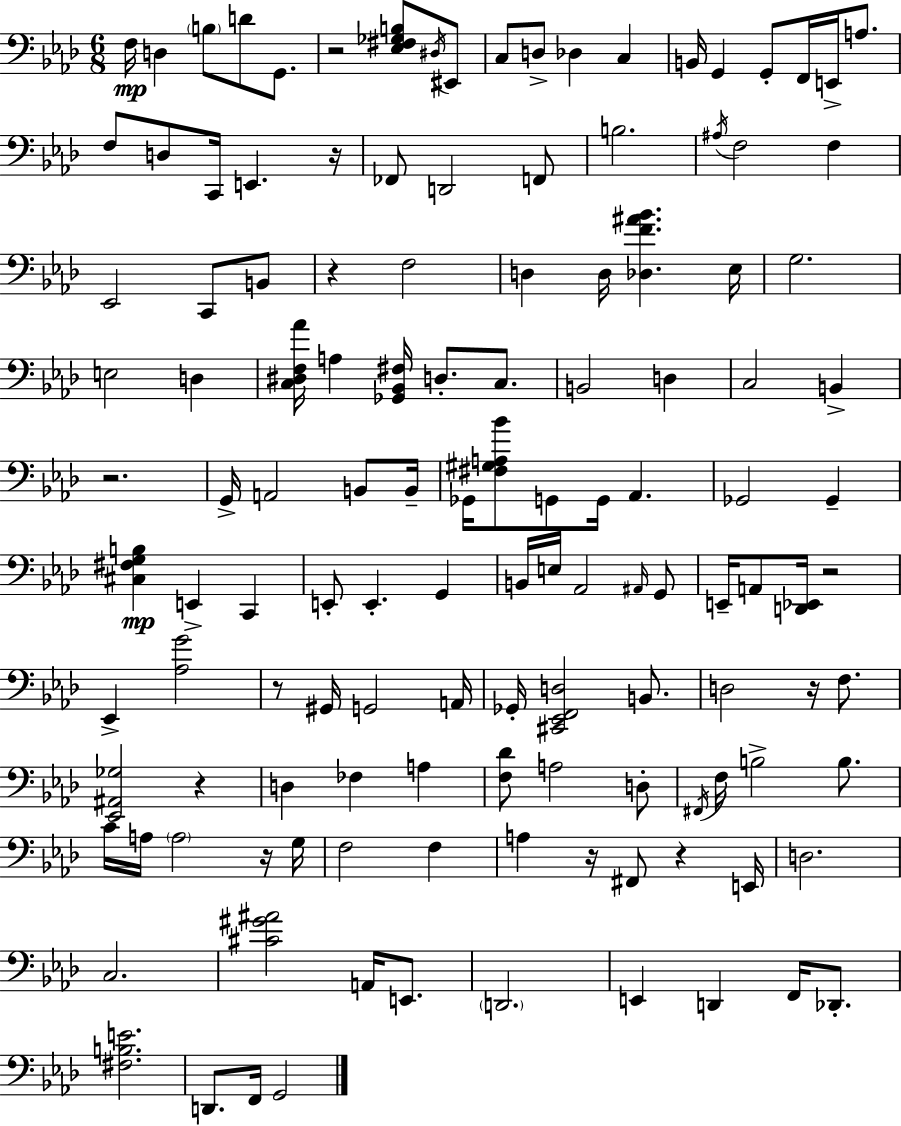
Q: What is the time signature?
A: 6/8